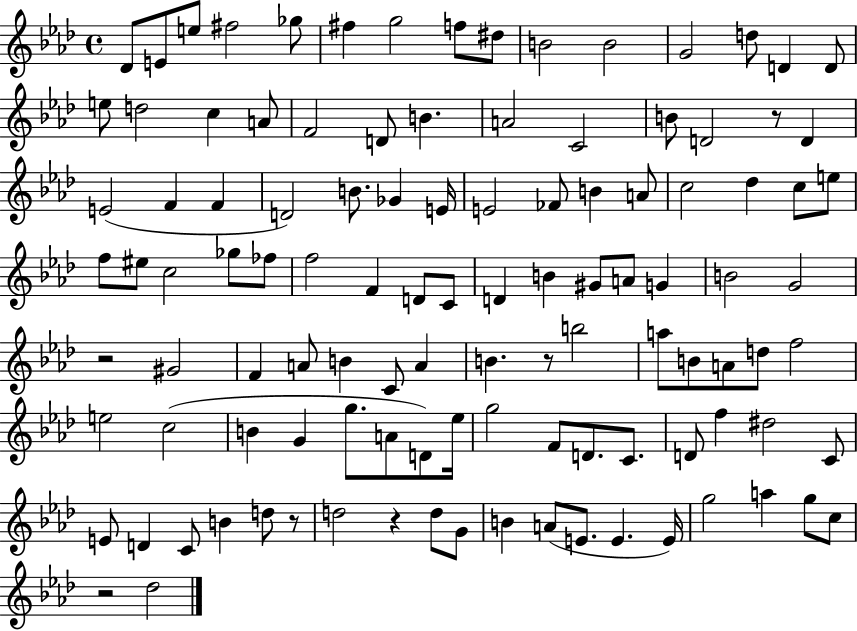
{
  \clef treble
  \time 4/4
  \defaultTimeSignature
  \key aes \major
  des'8 e'8 e''8 fis''2 ges''8 | fis''4 g''2 f''8 dis''8 | b'2 b'2 | g'2 d''8 d'4 d'8 | \break e''8 d''2 c''4 a'8 | f'2 d'8 b'4. | a'2 c'2 | b'8 d'2 r8 d'4 | \break e'2( f'4 f'4 | d'2) b'8. ges'4 e'16 | e'2 fes'8 b'4 a'8 | c''2 des''4 c''8 e''8 | \break f''8 eis''8 c''2 ges''8 fes''8 | f''2 f'4 d'8 c'8 | d'4 b'4 gis'8 a'8 g'4 | b'2 g'2 | \break r2 gis'2 | f'4 a'8 b'4 c'8 a'4 | b'4. r8 b''2 | a''8 b'8 a'8 d''8 f''2 | \break e''2 c''2( | b'4 g'4 g''8. a'8 d'8) ees''16 | g''2 f'8 d'8. c'8. | d'8 f''4 dis''2 c'8 | \break e'8 d'4 c'8 b'4 d''8 r8 | d''2 r4 d''8 g'8 | b'4 a'8( e'8. e'4. e'16) | g''2 a''4 g''8 c''8 | \break r2 des''2 | \bar "|."
}